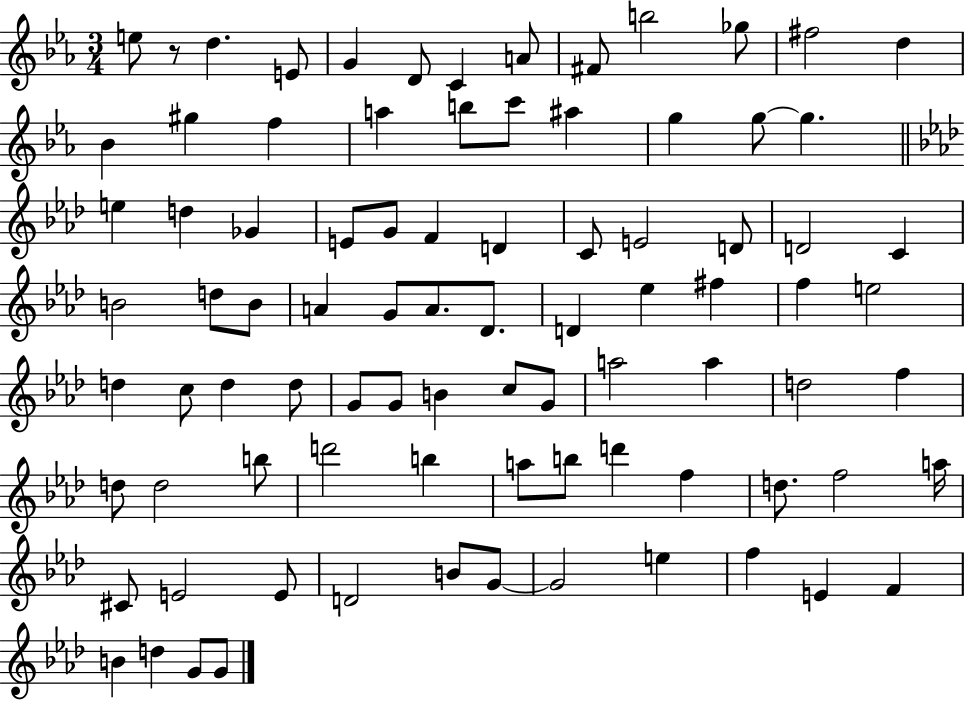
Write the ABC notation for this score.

X:1
T:
M:3/4
L:1/8
K:Eb
=e z d3 =E | G2 D C2 =A | ^F =b4 _g | ^f4 d2 |
B2 ^g2 f2 | =a2 =b c' ^a2 | g2 g- g3 ||
K:Ab
=e2 =d2 _G2 | =E G F2 =D2 | C =E4 =D | =D4 C2 |
=B4 =d =B | =A2 G =A3/2 D3/2 | =D2 e2 ^f2 | f2 =e4 |
=d2 c =d2 =d | G G =B2 c G | =a4 =a2 | =d4 f2 |
=d =d4 =b | =d'4 =b2 | =a =b =d'2 f2 | =d3/2 f4 =a/2 |
^C =E4 =E | =D4 =B G- | G4 =e2 | f2 =E2 F2 |
=B2 =d2 G G |]